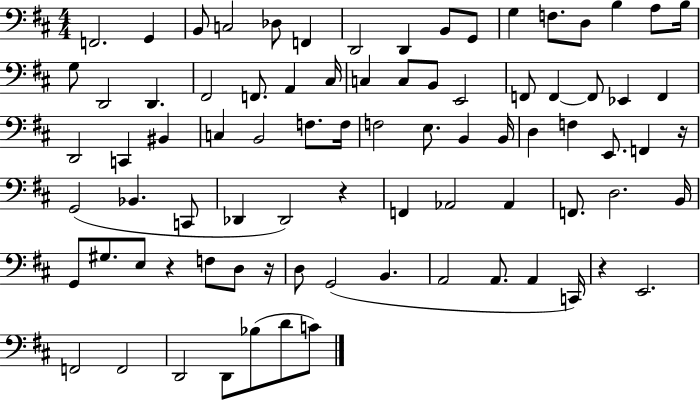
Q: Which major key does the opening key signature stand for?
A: D major